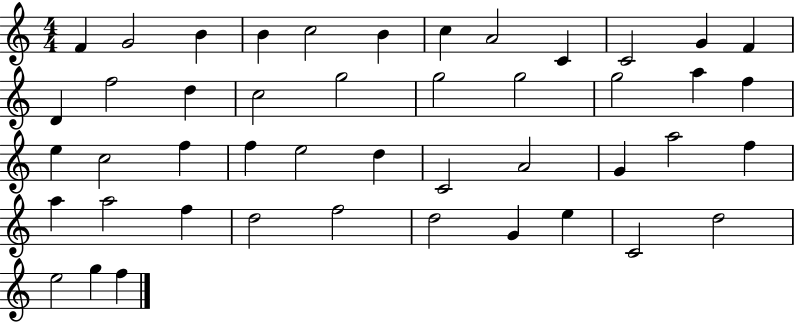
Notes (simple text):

F4/q G4/h B4/q B4/q C5/h B4/q C5/q A4/h C4/q C4/h G4/q F4/q D4/q F5/h D5/q C5/h G5/h G5/h G5/h G5/h A5/q F5/q E5/q C5/h F5/q F5/q E5/h D5/q C4/h A4/h G4/q A5/h F5/q A5/q A5/h F5/q D5/h F5/h D5/h G4/q E5/q C4/h D5/h E5/h G5/q F5/q